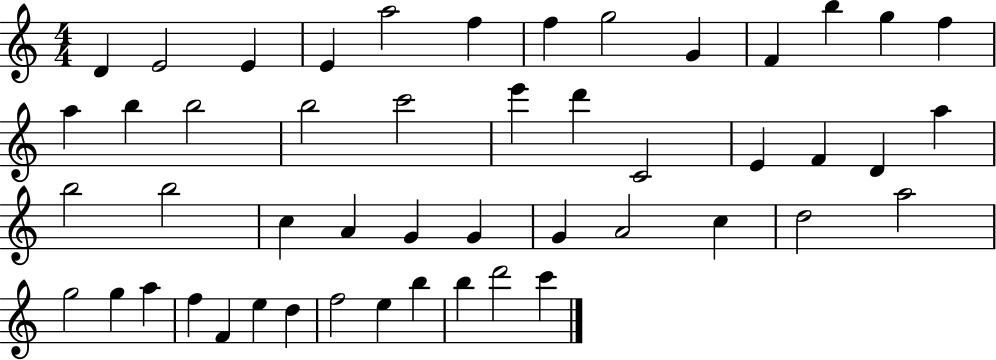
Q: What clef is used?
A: treble